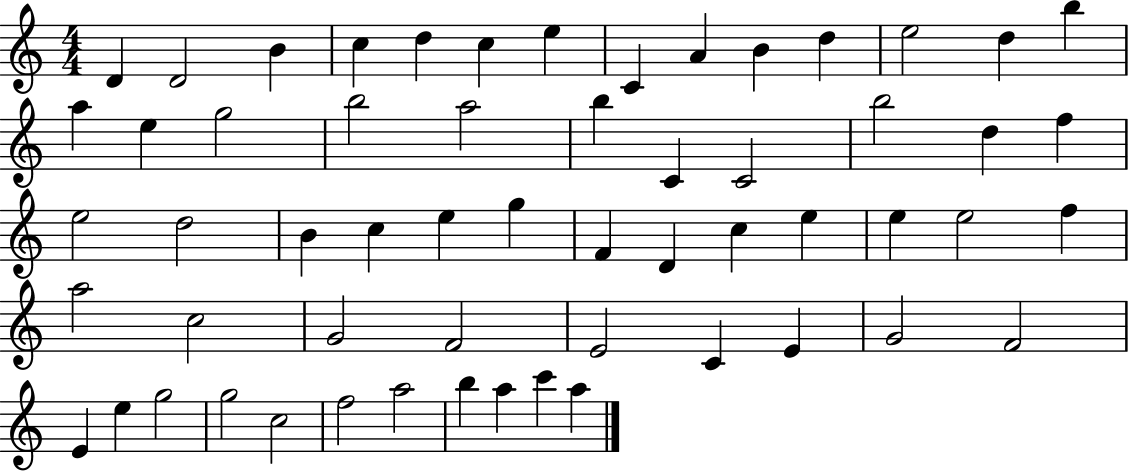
{
  \clef treble
  \numericTimeSignature
  \time 4/4
  \key c \major
  d'4 d'2 b'4 | c''4 d''4 c''4 e''4 | c'4 a'4 b'4 d''4 | e''2 d''4 b''4 | \break a''4 e''4 g''2 | b''2 a''2 | b''4 c'4 c'2 | b''2 d''4 f''4 | \break e''2 d''2 | b'4 c''4 e''4 g''4 | f'4 d'4 c''4 e''4 | e''4 e''2 f''4 | \break a''2 c''2 | g'2 f'2 | e'2 c'4 e'4 | g'2 f'2 | \break e'4 e''4 g''2 | g''2 c''2 | f''2 a''2 | b''4 a''4 c'''4 a''4 | \break \bar "|."
}